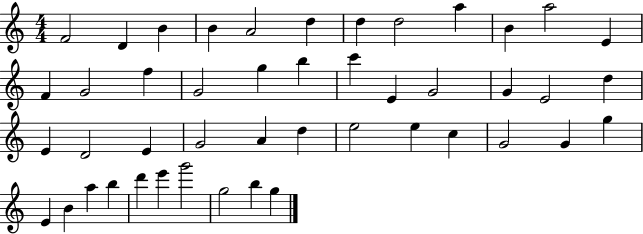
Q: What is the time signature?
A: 4/4